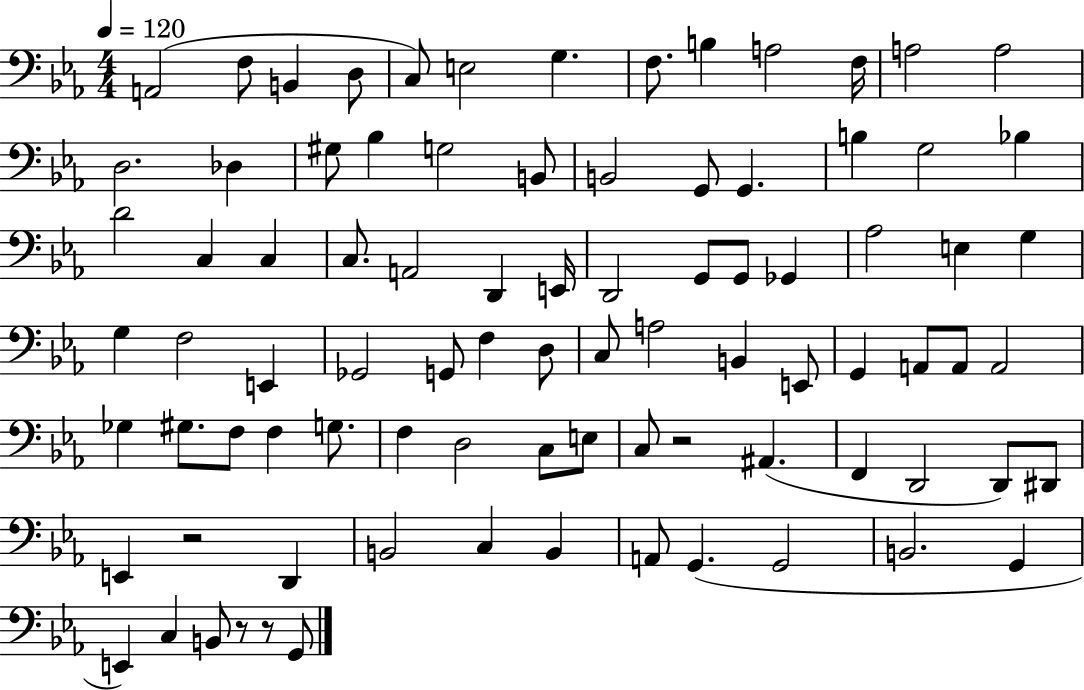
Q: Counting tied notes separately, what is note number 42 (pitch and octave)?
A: E2